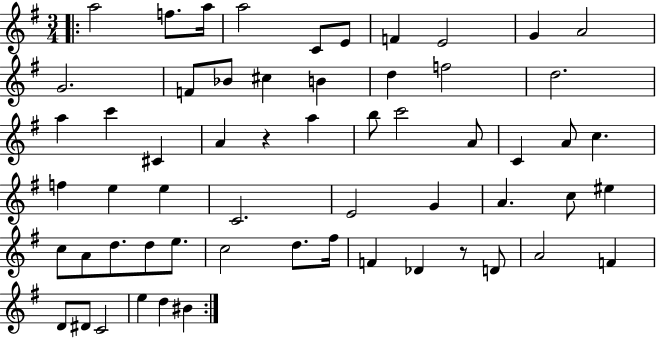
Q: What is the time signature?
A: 3/4